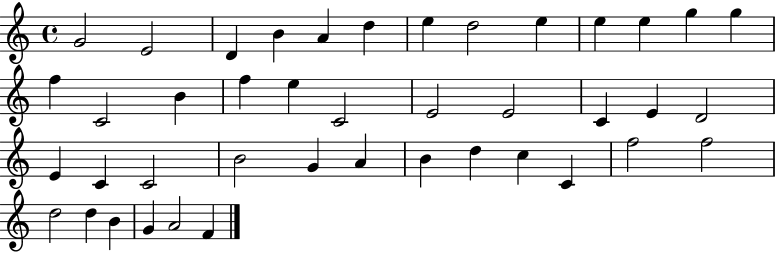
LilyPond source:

{
  \clef treble
  \time 4/4
  \defaultTimeSignature
  \key c \major
  g'2 e'2 | d'4 b'4 a'4 d''4 | e''4 d''2 e''4 | e''4 e''4 g''4 g''4 | \break f''4 c'2 b'4 | f''4 e''4 c'2 | e'2 e'2 | c'4 e'4 d'2 | \break e'4 c'4 c'2 | b'2 g'4 a'4 | b'4 d''4 c''4 c'4 | f''2 f''2 | \break d''2 d''4 b'4 | g'4 a'2 f'4 | \bar "|."
}